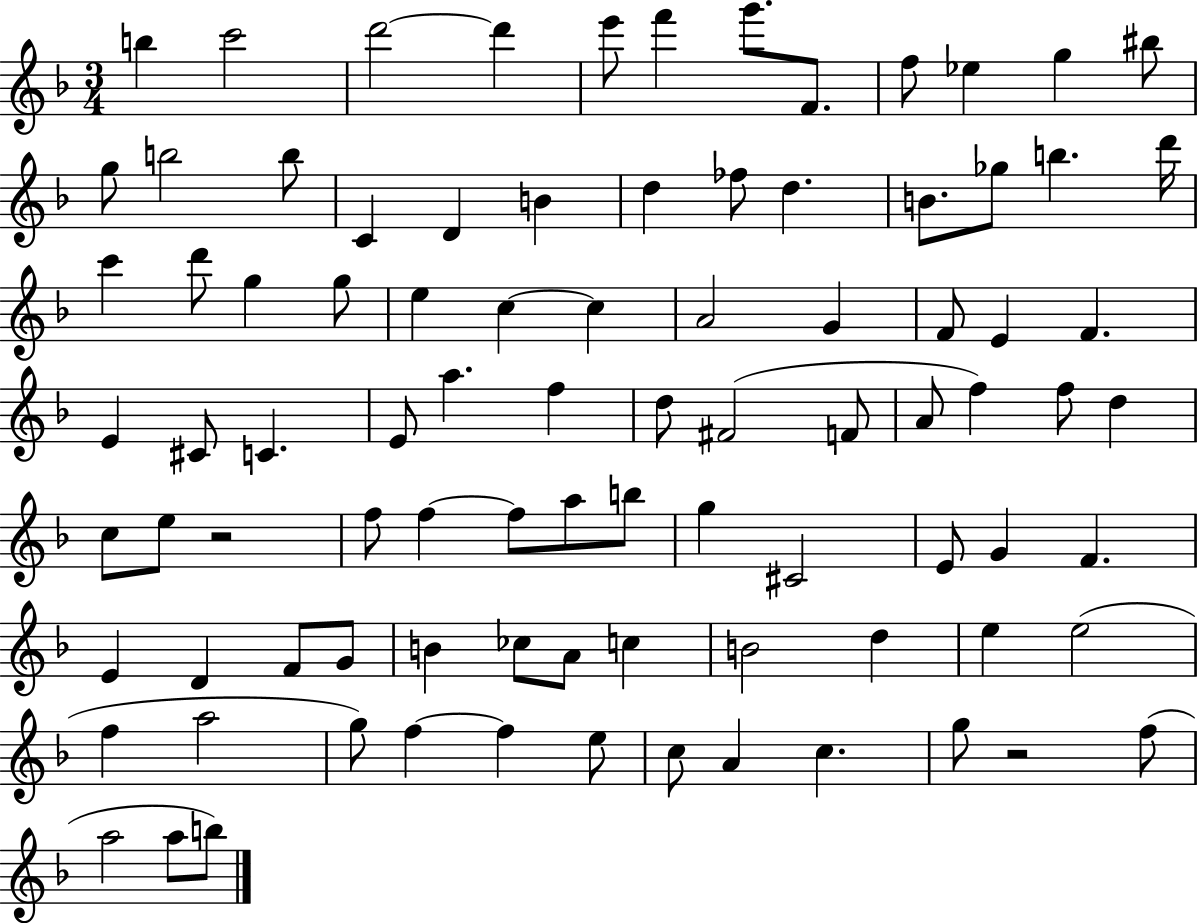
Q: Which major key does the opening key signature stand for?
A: F major